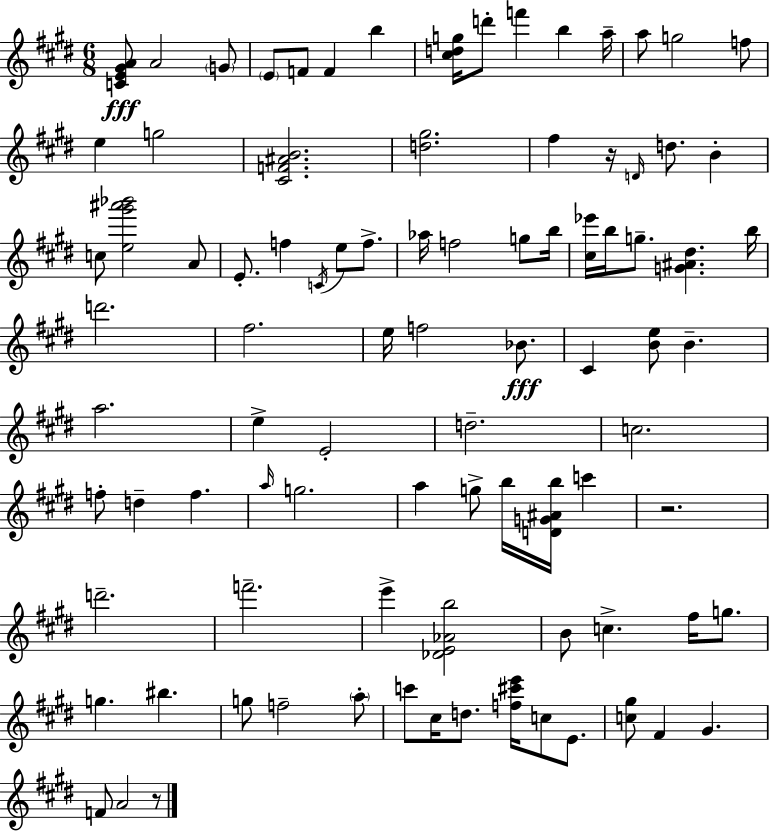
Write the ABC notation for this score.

X:1
T:
M:6/8
L:1/8
K:E
!fff![=CEGA] A4 =G | E =F =F2 b2 | [c=d=g]/2 .=d' =f'2 b2 !tenuto!a/2 | a =g4 =f |
e2 =g4 | [C=F^AB]6 | [=dg]6 | f2 z/2 {=D/2} =d3/2 .B2 |
=c [eg'^a'_b']4 =A | .E3/2 =f2 {/=C/2} e !accent!=f3/2 | _a/2 =f4 =g b/2 | [c_e']/2 b/2 !tenuto!=g3/2 [=G^Ad]3 b/2 |
=d'6 | f6 | e/2 =f4 !fff!_B3/2 | C2 [Be] !tenuto!B3 |
a6 | !accent!e2 .E4 | !tenuto!=d6 | =c6 |
.=f !tenuto!=d2 =f3 | {a/2} =g6 | a2 !accent!=g b/2 [=D=G^Ab]/2 =c'2 | z6 |
!tenuto!=d'6 | !tenuto!=f'6 | !accent!e'2 [_DE_Ab]4 | B !accent!=c3 f/2 =g3/2 |
=g3 ^b3 | =g !tenuto!=f4 .a | =c' ^c/2 =d3/2 [=f^c'e']/2 =c E3/2 | [=cg] F2 G3 |
=F A4 z |]